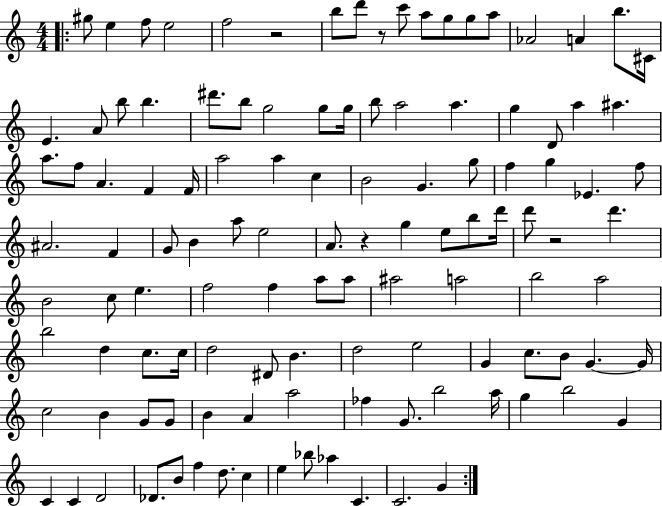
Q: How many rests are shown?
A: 4